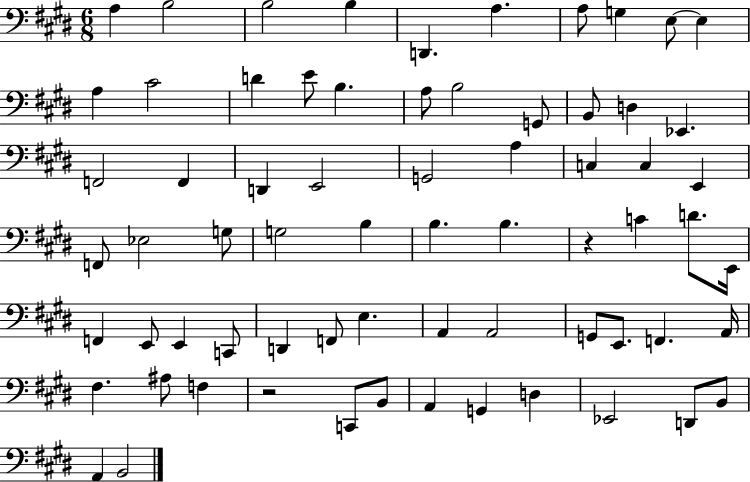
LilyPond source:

{
  \clef bass
  \numericTimeSignature
  \time 6/8
  \key e \major
  a4 b2 | b2 b4 | d,4. a4. | a8 g4 e8~ e4 | \break a4 cis'2 | d'4 e'8 b4. | a8 b2 g,8 | b,8 d4 ees,4. | \break f,2 f,4 | d,4 e,2 | g,2 a4 | c4 c4 e,4 | \break f,8 ees2 g8 | g2 b4 | b4. b4. | r4 c'4 d'8. e,16 | \break f,4 e,8 e,4 c,8 | d,4 f,8 e4. | a,4 a,2 | g,8 e,8. f,4. a,16 | \break fis4. ais8 f4 | r2 c,8 b,8 | a,4 g,4 d4 | ees,2 d,8 b,8 | \break a,4 b,2 | \bar "|."
}